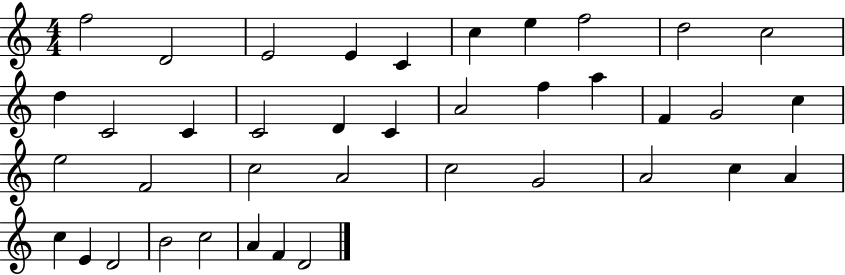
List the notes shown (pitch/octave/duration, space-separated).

F5/h D4/h E4/h E4/q C4/q C5/q E5/q F5/h D5/h C5/h D5/q C4/h C4/q C4/h D4/q C4/q A4/h F5/q A5/q F4/q G4/h C5/q E5/h F4/h C5/h A4/h C5/h G4/h A4/h C5/q A4/q C5/q E4/q D4/h B4/h C5/h A4/q F4/q D4/h